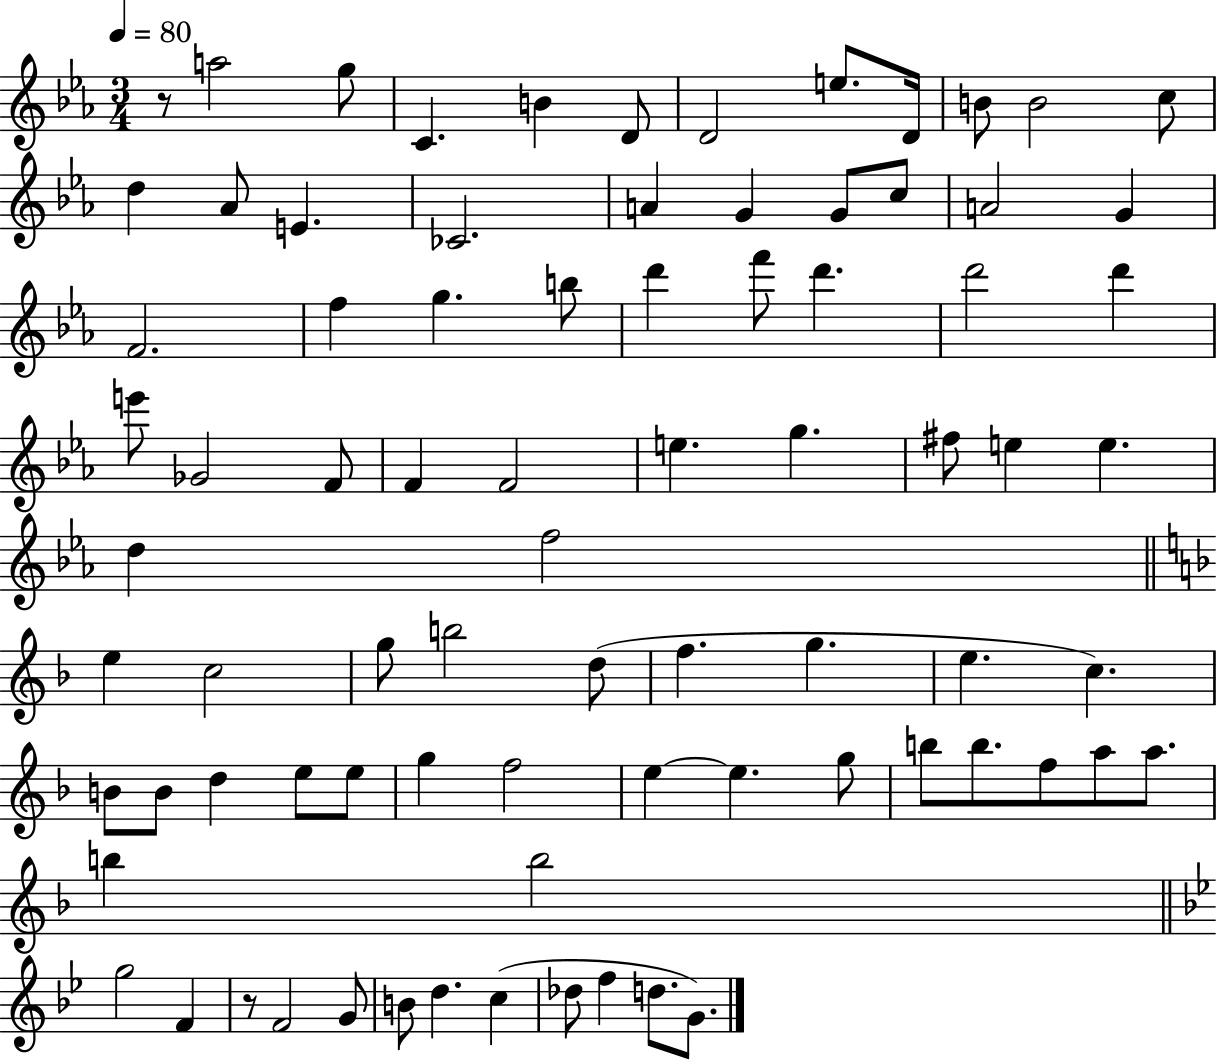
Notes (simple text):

R/e A5/h G5/e C4/q. B4/q D4/e D4/h E5/e. D4/s B4/e B4/h C5/e D5/q Ab4/e E4/q. Cb4/h. A4/q G4/q G4/e C5/e A4/h G4/q F4/h. F5/q G5/q. B5/e D6/q F6/e D6/q. D6/h D6/q E6/e Gb4/h F4/e F4/q F4/h E5/q. G5/q. F#5/e E5/q E5/q. D5/q F5/h E5/q C5/h G5/e B5/h D5/e F5/q. G5/q. E5/q. C5/q. B4/e B4/e D5/q E5/e E5/e G5/q F5/h E5/q E5/q. G5/e B5/e B5/e. F5/e A5/e A5/e. B5/q B5/h G5/h F4/q R/e F4/h G4/e B4/e D5/q. C5/q Db5/e F5/q D5/e. G4/e.